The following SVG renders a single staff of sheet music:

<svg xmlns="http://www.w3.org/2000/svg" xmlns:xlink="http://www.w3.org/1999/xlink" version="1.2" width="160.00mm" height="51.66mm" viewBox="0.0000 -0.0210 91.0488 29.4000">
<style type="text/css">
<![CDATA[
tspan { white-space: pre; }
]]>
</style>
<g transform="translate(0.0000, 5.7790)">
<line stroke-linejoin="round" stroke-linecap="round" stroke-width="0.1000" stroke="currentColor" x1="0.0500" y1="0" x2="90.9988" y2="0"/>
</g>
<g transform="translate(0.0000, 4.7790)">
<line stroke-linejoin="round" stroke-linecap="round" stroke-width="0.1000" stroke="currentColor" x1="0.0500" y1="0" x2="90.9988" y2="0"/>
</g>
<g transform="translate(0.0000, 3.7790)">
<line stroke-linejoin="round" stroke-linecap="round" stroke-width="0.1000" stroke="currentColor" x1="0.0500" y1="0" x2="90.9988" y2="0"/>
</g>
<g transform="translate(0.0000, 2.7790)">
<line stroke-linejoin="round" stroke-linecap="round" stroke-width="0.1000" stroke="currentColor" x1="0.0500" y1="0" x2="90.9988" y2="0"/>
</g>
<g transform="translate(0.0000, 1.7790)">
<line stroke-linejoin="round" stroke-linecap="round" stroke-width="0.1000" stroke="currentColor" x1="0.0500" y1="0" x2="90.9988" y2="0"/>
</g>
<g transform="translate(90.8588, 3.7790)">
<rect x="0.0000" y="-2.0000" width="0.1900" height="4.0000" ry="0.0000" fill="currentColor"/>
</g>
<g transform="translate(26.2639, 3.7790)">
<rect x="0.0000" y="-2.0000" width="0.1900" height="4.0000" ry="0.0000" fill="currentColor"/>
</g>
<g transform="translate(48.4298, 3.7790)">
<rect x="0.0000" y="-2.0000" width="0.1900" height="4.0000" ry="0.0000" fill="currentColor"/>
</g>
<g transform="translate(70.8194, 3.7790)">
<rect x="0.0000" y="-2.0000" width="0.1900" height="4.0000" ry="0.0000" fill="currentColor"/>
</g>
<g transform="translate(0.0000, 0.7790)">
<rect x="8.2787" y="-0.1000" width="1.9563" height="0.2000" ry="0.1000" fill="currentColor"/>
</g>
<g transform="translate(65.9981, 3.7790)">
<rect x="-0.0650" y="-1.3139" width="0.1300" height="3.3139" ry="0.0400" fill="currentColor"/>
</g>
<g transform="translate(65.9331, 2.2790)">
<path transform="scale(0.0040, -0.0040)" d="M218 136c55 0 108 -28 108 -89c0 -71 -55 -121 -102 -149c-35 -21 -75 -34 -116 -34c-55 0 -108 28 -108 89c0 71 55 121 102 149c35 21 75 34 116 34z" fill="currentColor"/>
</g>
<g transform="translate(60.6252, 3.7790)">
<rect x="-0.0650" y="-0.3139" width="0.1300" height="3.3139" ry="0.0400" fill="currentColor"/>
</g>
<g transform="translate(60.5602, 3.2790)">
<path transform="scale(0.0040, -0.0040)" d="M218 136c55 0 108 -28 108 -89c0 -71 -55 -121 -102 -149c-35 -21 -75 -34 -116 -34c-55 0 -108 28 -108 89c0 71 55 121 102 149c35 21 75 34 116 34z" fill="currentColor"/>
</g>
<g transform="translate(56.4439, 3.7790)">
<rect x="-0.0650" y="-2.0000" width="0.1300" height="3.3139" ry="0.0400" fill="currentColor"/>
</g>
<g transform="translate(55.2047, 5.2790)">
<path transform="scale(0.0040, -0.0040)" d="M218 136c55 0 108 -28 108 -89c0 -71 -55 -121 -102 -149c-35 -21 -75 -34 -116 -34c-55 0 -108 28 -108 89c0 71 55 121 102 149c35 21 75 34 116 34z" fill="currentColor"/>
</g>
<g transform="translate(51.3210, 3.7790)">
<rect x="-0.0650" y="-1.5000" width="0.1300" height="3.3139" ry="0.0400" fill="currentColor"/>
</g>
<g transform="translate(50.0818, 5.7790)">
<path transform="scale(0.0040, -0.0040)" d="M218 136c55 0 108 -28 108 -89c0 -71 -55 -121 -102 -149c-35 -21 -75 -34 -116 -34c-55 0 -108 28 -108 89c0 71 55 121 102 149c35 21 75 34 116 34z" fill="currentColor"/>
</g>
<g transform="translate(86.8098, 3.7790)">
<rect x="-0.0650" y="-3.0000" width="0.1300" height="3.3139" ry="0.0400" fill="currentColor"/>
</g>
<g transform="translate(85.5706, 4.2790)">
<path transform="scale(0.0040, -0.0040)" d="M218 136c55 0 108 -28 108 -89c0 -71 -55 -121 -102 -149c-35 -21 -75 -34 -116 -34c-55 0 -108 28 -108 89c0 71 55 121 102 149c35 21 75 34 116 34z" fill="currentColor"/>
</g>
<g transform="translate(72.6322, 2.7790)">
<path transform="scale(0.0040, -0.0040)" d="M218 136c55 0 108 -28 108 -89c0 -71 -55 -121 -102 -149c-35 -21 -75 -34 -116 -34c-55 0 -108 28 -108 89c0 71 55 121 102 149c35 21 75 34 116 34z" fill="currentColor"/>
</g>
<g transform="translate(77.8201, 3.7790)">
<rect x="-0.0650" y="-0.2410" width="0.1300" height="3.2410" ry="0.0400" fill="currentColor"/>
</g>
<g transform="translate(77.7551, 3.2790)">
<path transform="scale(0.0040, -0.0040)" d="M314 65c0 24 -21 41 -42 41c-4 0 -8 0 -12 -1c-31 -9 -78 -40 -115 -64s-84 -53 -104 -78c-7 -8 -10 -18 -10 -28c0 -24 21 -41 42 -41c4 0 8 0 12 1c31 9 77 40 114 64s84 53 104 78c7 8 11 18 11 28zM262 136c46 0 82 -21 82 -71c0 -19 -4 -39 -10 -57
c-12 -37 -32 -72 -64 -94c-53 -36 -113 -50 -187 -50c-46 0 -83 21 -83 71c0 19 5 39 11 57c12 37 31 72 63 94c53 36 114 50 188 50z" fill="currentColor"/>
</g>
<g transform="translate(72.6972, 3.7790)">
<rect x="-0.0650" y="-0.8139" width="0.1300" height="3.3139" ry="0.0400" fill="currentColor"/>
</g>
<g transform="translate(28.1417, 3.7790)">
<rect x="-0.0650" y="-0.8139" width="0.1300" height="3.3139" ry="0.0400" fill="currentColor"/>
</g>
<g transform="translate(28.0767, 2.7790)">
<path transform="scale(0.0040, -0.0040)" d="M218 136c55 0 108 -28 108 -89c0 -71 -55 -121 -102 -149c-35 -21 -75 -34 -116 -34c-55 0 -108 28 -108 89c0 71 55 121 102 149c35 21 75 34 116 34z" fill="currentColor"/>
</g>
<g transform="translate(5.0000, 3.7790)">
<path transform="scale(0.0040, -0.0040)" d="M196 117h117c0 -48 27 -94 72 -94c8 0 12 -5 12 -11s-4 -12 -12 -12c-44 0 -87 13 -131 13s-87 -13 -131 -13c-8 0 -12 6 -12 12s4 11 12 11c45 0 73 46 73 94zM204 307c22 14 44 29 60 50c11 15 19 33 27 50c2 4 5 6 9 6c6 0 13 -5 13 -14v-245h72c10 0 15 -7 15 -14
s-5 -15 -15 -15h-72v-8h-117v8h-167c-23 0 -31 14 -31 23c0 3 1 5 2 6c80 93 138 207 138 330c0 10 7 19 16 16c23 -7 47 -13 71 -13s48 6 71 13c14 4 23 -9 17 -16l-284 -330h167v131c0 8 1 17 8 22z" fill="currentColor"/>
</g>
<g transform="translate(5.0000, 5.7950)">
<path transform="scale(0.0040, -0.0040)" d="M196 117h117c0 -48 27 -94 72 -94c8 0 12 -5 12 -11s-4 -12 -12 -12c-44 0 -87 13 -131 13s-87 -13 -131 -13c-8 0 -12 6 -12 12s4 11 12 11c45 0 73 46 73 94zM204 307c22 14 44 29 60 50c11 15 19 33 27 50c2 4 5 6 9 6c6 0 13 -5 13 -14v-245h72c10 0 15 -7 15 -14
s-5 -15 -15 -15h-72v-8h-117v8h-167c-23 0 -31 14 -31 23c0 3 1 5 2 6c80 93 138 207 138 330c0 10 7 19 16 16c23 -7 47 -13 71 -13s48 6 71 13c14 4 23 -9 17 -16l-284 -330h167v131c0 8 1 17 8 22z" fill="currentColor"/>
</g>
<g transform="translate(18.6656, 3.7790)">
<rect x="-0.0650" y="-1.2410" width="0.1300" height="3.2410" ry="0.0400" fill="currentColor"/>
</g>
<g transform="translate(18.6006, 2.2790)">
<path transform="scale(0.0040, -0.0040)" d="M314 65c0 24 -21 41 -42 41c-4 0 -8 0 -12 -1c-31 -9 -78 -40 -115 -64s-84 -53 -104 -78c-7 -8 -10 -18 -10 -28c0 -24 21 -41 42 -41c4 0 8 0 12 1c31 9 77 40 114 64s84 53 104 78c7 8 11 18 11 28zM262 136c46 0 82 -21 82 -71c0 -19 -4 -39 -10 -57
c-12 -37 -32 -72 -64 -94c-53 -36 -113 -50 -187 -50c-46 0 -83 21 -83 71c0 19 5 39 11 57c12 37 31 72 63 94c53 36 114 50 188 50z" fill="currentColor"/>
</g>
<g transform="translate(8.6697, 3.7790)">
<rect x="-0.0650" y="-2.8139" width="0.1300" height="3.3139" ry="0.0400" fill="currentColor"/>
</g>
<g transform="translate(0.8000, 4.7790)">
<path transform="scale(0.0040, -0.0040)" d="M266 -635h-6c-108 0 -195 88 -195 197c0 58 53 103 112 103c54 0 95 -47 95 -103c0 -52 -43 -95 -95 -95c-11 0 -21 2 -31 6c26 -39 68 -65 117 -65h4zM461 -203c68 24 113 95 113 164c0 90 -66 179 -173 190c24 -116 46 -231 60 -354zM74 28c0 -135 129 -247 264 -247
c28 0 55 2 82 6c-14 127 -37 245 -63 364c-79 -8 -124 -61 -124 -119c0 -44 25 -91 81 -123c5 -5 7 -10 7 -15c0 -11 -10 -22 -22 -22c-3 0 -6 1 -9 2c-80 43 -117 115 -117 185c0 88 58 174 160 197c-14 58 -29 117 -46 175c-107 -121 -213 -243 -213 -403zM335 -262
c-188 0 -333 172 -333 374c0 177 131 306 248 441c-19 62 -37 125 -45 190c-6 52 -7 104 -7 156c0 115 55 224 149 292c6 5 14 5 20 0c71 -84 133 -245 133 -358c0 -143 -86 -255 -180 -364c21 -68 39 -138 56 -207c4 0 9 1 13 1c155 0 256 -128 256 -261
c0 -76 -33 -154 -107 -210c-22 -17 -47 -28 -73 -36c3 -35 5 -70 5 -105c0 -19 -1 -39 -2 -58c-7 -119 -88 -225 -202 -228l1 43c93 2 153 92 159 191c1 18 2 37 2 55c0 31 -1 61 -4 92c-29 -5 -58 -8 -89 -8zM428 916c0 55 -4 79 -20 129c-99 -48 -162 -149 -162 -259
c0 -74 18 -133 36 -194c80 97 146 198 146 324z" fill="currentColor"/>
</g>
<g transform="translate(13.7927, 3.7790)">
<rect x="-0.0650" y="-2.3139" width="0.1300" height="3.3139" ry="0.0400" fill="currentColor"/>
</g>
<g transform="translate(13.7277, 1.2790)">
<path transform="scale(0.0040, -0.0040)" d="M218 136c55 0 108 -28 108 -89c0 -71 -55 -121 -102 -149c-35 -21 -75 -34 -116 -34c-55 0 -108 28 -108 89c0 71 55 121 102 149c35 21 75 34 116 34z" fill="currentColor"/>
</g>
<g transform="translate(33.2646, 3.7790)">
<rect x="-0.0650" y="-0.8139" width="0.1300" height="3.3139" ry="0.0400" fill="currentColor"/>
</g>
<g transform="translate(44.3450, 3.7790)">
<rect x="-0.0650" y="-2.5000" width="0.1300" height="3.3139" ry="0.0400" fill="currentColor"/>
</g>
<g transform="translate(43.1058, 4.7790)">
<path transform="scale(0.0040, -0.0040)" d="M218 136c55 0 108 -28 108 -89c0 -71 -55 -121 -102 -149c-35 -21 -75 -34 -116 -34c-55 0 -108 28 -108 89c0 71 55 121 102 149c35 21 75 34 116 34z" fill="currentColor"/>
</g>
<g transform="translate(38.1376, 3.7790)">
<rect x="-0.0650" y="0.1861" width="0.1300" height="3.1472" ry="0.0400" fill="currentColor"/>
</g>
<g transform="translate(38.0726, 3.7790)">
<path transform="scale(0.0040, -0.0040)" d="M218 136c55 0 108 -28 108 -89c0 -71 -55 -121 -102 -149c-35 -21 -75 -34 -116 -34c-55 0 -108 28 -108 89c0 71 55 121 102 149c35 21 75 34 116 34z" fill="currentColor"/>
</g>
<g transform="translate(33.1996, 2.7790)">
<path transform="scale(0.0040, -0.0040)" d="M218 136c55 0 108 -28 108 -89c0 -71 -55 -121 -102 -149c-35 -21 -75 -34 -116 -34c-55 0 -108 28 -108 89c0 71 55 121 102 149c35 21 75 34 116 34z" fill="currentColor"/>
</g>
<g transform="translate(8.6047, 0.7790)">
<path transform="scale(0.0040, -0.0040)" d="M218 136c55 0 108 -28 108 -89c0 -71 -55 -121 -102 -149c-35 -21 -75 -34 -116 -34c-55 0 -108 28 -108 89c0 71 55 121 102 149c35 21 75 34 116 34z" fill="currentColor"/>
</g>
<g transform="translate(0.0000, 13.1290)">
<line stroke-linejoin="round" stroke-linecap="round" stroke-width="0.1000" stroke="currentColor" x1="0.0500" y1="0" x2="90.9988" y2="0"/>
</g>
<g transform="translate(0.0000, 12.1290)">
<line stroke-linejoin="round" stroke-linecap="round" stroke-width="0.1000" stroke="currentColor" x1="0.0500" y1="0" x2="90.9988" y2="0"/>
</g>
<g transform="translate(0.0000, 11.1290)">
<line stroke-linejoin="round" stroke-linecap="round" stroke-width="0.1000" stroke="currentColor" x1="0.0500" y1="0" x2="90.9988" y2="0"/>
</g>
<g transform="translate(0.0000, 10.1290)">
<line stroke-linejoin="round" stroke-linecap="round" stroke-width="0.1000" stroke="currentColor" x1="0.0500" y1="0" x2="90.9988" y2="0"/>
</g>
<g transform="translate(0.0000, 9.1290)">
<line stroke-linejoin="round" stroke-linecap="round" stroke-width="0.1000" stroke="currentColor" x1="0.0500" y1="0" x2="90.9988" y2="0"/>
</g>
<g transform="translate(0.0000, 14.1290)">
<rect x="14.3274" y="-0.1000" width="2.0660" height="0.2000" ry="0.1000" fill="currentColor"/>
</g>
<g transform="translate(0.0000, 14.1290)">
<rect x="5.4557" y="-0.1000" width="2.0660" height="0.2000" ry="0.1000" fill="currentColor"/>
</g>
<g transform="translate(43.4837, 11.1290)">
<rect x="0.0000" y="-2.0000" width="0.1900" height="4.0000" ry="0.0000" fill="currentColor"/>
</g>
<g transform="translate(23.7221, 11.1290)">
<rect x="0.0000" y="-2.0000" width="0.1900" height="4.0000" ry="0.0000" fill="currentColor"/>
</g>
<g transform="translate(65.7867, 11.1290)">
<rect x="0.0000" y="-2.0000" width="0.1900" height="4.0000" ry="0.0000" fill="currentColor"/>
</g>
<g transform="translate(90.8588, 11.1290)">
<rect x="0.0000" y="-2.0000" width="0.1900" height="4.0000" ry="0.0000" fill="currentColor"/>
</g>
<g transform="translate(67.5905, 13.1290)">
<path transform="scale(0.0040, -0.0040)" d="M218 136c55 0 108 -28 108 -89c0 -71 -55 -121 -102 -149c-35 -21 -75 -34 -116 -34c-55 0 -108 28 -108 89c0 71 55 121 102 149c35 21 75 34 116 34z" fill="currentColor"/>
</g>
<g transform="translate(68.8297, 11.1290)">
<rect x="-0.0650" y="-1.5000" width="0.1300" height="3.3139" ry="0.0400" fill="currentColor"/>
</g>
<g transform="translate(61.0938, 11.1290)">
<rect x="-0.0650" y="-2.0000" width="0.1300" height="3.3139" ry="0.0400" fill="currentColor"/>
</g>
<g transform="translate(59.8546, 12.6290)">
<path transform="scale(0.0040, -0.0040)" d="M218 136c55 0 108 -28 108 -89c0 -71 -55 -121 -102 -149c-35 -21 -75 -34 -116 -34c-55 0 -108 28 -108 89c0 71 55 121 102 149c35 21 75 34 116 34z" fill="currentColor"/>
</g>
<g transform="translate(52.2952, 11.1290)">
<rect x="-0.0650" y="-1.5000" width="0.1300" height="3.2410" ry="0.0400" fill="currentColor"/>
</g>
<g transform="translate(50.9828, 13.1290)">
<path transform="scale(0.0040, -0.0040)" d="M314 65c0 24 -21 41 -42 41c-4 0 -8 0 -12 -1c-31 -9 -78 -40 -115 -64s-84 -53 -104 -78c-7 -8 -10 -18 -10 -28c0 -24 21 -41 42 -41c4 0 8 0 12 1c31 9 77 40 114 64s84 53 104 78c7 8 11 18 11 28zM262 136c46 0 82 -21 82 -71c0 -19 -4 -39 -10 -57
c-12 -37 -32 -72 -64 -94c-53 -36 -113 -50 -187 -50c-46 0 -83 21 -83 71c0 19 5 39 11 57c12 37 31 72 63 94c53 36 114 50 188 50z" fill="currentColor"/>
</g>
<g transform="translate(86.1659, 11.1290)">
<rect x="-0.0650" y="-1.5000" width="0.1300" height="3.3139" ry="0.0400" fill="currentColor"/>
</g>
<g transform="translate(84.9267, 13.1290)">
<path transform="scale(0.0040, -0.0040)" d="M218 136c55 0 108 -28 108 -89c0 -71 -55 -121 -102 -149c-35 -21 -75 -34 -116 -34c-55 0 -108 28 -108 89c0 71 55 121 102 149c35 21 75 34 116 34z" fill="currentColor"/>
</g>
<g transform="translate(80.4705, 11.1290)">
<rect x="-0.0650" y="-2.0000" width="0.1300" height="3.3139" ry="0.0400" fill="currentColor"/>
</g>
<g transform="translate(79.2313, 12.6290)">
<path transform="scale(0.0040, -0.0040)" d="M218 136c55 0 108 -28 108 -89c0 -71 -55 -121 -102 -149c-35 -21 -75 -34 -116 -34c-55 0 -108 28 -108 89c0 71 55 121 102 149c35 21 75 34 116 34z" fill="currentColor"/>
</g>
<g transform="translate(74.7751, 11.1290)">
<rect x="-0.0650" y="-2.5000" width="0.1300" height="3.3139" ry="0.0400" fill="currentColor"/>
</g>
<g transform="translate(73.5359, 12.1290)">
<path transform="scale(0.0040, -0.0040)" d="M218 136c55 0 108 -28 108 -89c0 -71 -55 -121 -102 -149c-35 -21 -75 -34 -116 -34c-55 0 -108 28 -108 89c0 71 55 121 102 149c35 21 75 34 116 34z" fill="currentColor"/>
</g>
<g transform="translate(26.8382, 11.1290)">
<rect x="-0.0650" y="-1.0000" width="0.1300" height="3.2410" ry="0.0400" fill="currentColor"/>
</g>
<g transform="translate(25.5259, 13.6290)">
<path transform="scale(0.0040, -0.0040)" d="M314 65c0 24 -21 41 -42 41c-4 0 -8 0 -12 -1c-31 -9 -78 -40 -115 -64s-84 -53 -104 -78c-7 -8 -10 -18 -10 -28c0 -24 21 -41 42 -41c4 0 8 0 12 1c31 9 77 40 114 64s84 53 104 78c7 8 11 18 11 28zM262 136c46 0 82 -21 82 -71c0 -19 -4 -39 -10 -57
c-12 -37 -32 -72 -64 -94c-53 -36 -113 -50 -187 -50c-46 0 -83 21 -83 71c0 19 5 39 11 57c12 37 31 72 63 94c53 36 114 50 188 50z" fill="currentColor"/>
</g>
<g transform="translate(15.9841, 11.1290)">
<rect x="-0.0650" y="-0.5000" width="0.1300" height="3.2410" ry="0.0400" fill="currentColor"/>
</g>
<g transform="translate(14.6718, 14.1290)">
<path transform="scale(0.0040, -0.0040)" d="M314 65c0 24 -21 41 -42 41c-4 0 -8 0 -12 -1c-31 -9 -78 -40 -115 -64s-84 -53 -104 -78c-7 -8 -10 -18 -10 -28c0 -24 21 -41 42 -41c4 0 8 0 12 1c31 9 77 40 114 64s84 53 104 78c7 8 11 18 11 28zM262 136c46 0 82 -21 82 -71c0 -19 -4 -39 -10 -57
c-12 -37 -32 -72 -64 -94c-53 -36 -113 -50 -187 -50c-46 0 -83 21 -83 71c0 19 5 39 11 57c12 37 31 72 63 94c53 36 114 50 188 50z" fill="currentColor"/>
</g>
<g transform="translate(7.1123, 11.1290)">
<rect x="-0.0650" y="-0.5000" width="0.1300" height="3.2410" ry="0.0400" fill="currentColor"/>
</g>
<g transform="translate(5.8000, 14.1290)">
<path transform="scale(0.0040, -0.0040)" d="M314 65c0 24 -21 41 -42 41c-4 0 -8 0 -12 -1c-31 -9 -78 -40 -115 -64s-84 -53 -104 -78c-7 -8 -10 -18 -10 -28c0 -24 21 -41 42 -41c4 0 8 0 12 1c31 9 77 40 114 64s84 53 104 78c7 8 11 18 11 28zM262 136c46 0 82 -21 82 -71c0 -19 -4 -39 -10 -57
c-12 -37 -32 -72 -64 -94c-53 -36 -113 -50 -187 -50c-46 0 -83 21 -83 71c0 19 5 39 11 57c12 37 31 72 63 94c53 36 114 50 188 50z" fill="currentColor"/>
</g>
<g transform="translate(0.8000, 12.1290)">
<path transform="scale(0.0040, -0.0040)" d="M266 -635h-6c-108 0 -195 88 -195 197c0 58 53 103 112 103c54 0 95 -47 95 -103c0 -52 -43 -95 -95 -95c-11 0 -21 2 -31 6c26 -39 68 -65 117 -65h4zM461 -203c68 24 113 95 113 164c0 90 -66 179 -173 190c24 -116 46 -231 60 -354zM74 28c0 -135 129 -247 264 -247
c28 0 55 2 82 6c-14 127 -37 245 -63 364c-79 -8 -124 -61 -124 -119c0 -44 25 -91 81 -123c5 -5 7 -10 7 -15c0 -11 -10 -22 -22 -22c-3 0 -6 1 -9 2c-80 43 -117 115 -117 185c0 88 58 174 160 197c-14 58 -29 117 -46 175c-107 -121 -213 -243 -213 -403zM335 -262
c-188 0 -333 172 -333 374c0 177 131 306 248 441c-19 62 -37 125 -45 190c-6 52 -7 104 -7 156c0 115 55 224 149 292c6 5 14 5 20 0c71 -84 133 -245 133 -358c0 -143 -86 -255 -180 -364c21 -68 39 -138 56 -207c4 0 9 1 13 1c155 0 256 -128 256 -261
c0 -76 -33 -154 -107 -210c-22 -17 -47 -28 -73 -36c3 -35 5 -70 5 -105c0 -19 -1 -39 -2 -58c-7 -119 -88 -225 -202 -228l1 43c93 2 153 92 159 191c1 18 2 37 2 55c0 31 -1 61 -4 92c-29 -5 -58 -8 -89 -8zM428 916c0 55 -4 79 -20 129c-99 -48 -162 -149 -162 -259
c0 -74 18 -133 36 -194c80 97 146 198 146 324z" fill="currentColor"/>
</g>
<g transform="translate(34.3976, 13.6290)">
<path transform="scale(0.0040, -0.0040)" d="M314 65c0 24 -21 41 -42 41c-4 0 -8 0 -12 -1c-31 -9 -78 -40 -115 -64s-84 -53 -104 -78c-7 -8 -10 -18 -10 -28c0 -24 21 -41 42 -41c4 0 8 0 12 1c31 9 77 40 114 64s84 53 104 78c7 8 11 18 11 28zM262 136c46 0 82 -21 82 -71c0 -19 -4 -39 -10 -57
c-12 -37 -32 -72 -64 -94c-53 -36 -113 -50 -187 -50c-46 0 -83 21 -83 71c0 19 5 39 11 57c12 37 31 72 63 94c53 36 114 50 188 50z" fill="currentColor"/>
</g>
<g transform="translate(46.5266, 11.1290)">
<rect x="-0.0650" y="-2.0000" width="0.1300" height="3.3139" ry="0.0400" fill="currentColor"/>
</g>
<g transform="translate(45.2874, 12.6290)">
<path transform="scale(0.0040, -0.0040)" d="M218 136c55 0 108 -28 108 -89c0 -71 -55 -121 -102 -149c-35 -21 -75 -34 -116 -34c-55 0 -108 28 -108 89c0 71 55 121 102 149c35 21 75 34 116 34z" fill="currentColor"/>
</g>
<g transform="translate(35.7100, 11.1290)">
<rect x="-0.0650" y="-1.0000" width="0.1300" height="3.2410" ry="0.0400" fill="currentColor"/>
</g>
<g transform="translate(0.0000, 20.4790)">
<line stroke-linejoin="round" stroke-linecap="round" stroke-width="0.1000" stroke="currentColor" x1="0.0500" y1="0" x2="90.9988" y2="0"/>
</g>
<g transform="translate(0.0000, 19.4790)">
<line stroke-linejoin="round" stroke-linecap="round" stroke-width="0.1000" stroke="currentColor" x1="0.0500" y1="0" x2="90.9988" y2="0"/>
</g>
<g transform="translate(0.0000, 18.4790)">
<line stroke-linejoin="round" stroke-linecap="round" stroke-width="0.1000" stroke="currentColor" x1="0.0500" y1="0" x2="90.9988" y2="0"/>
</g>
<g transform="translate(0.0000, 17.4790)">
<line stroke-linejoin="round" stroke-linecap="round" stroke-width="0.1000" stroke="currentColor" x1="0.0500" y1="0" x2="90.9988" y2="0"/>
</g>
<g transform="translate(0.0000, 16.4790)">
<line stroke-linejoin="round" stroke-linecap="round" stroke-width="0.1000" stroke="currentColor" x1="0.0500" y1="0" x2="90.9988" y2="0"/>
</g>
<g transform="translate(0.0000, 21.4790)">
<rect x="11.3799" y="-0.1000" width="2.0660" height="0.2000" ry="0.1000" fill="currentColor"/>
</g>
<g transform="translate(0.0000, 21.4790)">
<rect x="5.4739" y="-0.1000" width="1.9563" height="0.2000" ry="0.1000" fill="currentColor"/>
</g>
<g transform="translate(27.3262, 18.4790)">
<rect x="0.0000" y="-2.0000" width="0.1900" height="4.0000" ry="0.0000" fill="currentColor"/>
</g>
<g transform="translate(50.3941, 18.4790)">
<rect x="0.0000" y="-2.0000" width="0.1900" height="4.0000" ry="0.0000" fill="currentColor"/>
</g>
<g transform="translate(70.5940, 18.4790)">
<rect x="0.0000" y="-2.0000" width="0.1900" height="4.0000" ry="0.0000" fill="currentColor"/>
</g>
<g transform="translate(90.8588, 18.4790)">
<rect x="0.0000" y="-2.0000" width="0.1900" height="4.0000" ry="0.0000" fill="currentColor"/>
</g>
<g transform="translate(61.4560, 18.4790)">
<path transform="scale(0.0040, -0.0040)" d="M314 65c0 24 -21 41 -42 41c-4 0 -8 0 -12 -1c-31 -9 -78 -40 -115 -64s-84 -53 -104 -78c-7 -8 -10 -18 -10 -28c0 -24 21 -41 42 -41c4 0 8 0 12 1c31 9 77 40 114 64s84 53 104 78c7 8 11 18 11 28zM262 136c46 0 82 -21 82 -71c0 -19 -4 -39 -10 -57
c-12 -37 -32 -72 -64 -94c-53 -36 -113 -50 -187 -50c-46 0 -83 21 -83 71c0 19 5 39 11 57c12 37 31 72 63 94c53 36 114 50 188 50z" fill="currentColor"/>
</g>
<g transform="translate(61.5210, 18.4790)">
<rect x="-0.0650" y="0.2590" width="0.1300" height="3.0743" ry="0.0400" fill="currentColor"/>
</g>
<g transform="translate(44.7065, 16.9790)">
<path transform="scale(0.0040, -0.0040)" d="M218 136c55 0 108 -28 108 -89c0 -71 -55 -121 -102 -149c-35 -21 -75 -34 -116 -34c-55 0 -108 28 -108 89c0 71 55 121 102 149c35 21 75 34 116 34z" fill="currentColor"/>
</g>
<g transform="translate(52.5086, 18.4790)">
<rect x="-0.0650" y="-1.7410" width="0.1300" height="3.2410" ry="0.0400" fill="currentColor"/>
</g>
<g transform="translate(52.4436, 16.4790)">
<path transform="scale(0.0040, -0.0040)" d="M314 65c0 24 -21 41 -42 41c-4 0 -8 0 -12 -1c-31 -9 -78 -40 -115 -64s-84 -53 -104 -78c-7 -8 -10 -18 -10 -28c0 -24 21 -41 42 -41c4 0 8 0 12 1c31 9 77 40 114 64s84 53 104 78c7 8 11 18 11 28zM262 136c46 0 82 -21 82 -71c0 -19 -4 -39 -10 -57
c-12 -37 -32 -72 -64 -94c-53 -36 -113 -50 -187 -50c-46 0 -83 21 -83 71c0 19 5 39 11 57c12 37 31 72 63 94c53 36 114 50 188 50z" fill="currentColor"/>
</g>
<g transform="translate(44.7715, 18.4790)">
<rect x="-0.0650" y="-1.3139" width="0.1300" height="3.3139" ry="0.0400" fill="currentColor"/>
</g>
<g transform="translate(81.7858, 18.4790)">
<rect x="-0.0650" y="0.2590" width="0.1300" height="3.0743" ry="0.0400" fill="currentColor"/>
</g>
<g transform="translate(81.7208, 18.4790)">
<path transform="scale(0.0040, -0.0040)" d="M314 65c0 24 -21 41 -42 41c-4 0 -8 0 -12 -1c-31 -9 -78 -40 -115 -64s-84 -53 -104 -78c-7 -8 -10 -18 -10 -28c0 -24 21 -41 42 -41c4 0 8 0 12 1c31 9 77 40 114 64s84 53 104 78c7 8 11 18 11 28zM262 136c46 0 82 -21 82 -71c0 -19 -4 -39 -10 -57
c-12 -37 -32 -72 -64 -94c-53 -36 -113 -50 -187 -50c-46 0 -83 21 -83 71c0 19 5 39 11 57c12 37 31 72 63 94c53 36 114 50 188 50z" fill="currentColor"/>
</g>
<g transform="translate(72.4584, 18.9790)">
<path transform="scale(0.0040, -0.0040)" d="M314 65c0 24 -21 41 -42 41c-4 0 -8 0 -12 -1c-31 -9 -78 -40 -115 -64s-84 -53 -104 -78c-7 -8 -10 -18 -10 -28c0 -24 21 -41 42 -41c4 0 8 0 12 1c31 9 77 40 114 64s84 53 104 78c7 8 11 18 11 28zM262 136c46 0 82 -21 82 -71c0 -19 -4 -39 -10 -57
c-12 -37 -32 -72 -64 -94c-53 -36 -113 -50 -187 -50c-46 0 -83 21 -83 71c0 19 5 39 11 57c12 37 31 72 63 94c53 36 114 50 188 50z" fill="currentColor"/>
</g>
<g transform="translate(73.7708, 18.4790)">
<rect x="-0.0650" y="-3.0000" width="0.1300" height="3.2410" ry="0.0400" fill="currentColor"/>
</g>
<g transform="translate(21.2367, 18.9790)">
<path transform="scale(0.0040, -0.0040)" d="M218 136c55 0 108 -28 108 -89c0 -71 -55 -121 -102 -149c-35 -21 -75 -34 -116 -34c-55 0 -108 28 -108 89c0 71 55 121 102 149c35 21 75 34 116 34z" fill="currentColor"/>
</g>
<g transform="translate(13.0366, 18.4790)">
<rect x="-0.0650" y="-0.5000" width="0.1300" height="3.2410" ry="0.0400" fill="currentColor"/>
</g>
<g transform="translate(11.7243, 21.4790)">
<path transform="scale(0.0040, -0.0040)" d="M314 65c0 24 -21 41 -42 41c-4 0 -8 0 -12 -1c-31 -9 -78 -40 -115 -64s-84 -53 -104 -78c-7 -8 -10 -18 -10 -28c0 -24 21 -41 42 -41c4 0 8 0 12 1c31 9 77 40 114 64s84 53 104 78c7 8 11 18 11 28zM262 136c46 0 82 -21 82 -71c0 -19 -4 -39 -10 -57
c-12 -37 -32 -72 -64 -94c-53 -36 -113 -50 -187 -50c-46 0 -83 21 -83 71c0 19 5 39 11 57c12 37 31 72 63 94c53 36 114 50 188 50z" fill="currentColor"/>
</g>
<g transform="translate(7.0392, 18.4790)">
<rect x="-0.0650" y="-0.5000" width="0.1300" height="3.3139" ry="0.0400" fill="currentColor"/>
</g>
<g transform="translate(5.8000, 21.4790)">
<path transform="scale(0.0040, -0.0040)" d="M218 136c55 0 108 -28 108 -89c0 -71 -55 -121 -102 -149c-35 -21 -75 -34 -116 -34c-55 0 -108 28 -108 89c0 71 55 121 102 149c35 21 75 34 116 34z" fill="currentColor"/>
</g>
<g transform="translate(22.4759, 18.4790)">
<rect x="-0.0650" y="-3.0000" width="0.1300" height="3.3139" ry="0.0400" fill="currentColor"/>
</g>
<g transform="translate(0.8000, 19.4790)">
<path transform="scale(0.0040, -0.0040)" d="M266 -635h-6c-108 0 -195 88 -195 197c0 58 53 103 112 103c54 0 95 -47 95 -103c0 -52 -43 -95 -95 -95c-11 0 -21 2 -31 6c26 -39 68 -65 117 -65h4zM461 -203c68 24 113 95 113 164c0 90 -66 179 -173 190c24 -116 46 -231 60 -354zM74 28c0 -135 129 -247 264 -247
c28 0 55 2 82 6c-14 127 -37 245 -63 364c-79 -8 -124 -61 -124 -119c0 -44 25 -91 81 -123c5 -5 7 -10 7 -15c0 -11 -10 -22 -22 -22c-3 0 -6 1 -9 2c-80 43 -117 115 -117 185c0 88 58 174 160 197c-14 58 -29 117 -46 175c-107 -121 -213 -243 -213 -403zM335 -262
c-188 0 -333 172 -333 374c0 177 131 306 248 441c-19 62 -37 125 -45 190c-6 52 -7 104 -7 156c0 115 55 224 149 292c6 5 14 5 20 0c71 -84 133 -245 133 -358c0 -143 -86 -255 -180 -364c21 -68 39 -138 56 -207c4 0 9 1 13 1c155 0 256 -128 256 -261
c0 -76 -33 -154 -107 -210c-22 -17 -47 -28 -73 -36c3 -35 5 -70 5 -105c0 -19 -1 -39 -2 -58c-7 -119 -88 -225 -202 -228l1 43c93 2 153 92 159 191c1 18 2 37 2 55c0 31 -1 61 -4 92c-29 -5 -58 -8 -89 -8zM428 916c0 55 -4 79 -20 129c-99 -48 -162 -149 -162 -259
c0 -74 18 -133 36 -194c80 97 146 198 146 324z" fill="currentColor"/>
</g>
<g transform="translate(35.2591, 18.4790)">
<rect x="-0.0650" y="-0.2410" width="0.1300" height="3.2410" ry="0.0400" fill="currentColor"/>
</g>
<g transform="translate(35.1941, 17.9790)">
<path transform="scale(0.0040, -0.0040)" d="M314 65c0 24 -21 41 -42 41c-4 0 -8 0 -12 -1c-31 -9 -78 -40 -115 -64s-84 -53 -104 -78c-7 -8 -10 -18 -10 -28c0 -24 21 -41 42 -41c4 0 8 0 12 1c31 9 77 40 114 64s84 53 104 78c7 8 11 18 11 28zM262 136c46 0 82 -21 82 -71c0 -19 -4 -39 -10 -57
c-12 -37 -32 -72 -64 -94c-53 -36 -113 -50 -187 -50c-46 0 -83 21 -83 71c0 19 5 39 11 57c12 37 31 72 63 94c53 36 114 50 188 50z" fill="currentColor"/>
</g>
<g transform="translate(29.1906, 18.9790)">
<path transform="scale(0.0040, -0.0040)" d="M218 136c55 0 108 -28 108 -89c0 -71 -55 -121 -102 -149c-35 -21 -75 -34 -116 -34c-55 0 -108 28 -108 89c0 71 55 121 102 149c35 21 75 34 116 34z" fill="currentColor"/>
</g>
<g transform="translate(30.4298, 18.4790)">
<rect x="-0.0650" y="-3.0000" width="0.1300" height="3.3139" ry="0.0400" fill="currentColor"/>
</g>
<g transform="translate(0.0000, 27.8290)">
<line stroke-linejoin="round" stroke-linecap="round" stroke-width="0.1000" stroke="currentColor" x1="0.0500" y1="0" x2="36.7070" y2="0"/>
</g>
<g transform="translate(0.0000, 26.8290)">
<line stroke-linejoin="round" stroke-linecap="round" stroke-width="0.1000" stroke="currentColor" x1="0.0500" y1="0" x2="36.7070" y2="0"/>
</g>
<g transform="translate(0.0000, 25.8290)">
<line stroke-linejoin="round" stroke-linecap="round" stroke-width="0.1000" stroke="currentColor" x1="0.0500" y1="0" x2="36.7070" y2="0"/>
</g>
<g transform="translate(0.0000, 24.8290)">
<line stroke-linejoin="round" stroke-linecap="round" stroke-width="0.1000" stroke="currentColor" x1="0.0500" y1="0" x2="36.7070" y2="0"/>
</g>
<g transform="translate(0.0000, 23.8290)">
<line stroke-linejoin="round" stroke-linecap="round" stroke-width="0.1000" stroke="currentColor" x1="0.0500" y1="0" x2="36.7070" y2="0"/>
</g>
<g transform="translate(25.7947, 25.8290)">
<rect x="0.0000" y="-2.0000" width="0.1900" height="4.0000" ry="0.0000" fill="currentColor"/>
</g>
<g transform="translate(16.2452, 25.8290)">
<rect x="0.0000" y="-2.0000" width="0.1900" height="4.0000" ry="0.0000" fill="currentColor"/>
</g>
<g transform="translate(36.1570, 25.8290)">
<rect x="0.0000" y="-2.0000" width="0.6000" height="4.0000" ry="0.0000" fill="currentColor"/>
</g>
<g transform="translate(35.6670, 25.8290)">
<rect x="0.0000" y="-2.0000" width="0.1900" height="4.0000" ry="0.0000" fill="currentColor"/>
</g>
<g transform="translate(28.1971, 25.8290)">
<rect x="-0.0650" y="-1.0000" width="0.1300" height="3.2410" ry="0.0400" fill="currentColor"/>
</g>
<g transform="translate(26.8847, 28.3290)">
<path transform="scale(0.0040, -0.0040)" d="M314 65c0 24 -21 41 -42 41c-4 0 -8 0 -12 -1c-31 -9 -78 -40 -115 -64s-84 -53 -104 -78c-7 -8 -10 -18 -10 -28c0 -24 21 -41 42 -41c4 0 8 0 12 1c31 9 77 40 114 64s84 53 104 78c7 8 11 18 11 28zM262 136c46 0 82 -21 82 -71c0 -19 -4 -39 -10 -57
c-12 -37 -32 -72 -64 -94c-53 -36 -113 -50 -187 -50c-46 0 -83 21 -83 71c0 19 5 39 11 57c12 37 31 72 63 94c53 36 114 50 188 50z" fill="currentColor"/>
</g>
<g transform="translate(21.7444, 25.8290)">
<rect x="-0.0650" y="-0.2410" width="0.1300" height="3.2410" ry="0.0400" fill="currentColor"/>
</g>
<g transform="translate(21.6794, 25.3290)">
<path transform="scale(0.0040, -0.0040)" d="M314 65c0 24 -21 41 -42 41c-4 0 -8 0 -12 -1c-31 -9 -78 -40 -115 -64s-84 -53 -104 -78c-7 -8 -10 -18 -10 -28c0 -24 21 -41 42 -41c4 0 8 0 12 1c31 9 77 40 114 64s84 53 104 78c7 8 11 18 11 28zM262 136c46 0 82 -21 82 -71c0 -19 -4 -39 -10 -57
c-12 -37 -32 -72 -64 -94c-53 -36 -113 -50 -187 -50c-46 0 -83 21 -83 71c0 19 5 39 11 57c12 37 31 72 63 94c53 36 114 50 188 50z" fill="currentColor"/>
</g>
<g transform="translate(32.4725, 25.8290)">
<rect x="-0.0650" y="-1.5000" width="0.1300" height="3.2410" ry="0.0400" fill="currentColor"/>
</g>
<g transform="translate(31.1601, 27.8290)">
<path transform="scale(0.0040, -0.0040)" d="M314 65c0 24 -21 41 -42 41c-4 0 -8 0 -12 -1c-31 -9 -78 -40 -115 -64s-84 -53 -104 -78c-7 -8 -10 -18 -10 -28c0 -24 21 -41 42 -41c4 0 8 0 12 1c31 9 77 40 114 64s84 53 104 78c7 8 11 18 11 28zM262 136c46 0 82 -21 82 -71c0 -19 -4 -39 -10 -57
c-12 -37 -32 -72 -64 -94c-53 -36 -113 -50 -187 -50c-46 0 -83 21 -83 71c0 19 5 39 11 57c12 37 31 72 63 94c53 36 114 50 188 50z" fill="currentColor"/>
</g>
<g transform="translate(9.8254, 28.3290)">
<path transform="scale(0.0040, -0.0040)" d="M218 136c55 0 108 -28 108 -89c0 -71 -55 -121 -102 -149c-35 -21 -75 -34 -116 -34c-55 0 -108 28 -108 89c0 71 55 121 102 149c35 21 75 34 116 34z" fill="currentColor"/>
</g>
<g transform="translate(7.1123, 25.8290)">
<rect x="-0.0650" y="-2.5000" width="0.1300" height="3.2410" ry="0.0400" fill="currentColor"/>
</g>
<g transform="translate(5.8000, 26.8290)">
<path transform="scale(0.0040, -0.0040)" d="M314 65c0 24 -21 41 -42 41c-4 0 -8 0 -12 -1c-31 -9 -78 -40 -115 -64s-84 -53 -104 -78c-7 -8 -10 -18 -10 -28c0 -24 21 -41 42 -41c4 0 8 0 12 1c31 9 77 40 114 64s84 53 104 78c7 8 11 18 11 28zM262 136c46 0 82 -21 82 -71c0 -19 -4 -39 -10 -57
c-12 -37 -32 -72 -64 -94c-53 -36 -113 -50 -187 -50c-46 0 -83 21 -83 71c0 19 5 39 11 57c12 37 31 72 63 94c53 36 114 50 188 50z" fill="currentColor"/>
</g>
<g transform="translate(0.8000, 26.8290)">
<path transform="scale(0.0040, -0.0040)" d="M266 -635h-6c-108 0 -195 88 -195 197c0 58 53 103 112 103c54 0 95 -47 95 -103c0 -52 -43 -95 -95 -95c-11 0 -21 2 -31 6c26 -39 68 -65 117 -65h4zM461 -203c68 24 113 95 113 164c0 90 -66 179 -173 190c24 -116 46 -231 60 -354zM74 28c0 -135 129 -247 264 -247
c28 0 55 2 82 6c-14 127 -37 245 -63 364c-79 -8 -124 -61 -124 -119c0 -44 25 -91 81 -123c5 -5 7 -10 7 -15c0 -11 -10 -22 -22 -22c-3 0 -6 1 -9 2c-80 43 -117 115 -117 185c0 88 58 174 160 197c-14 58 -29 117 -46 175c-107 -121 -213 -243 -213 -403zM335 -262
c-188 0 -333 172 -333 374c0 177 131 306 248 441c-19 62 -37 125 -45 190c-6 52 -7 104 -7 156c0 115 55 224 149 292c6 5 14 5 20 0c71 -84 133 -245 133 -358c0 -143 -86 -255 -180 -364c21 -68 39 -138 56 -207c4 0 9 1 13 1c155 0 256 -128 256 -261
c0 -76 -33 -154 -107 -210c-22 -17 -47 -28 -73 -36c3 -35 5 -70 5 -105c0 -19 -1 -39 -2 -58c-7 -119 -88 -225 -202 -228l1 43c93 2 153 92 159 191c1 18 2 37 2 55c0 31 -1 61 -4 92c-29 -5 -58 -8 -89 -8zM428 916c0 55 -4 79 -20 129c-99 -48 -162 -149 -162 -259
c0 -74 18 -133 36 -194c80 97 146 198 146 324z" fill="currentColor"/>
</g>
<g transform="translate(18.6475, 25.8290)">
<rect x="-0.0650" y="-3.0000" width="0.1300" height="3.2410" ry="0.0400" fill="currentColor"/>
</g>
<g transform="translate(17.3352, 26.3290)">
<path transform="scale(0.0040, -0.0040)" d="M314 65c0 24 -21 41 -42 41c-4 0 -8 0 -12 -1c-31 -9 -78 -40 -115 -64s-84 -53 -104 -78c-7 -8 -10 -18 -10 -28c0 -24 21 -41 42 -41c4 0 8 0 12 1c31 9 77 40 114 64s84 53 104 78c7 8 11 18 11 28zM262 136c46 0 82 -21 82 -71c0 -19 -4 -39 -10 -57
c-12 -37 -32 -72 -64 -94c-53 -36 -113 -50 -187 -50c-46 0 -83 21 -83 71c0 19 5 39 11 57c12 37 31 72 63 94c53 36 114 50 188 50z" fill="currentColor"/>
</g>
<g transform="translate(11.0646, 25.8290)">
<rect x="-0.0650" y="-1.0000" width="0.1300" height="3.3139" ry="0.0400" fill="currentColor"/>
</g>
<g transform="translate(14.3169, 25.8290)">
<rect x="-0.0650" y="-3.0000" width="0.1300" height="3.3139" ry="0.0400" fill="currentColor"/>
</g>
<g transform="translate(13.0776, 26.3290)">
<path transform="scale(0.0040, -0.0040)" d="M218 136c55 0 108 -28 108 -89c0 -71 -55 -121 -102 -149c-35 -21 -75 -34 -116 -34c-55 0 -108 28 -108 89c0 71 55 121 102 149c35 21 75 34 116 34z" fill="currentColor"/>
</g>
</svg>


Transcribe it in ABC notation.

X:1
T:
M:4/4
L:1/8
K:C
a2 g2 e4 | d2 d2 B2 G2 | E2 F2 c2 e2 | d2 c4 A2 |
C4 C4 | D4 D4 | F2 E4 F2 | E2 G2 F2 E2 |
C2 C4 A2 | A2 c4 e2 | f4 B4 | A4 B4 |
G4 D2 A2 | A4 c4 | D4 E4 |]